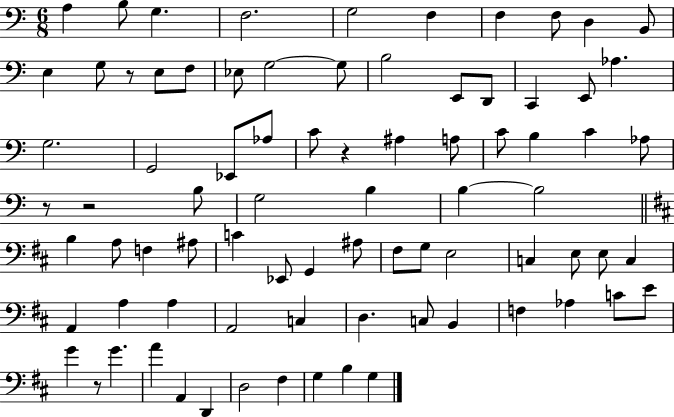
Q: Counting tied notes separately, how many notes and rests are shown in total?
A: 81